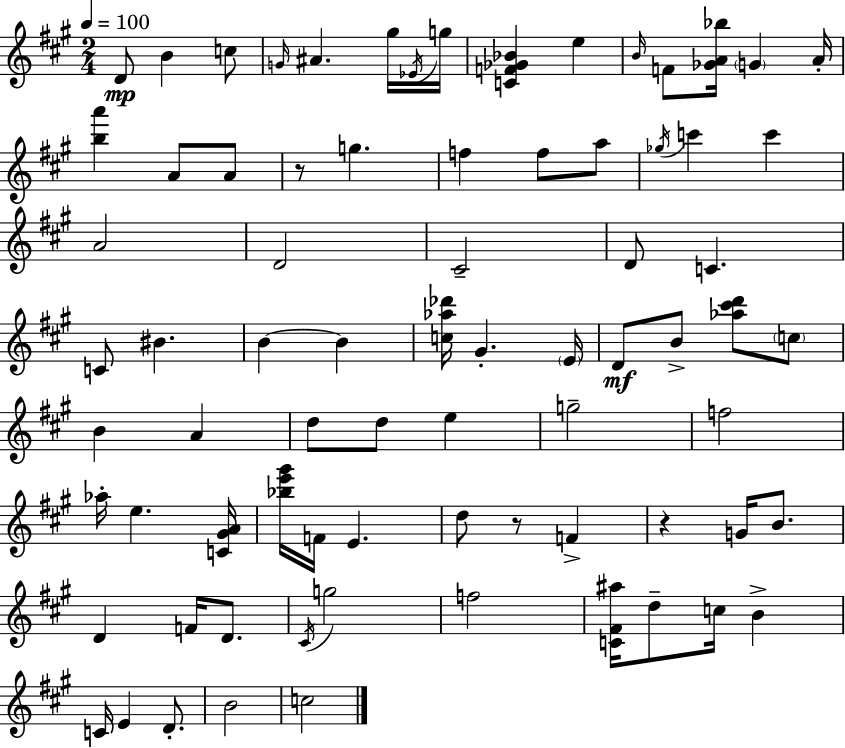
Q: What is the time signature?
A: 2/4